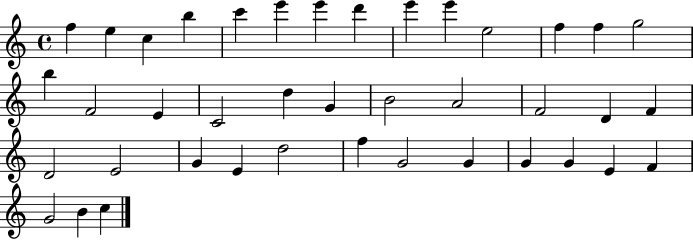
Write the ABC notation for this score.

X:1
T:
M:C
L:1/8
K:C
f2 e2 c2 b2 | c'2 e'2 e'2 d'2 | e'2 e'2 e4 | f2 f2 g4 |
b2 F4 E2 | C4 d2 G2 | B4 A4 | F4 D2 F2 |
D4 E4 | G2 E2 d4 | f2 G4 G2 | G2 G2 E2 F2 |
G4 B2 c2 |]